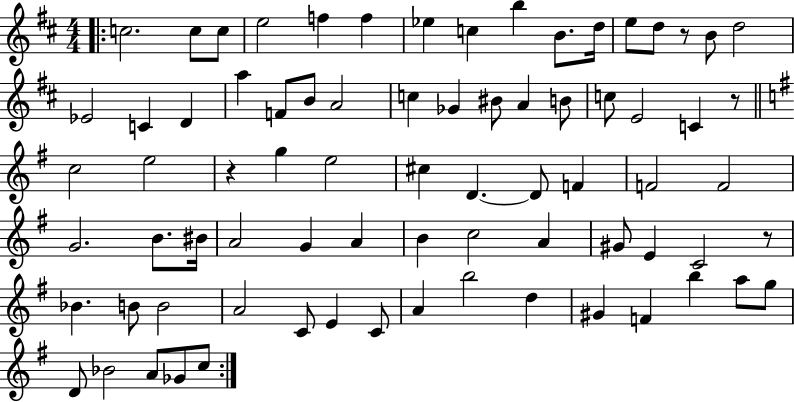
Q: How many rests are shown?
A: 4